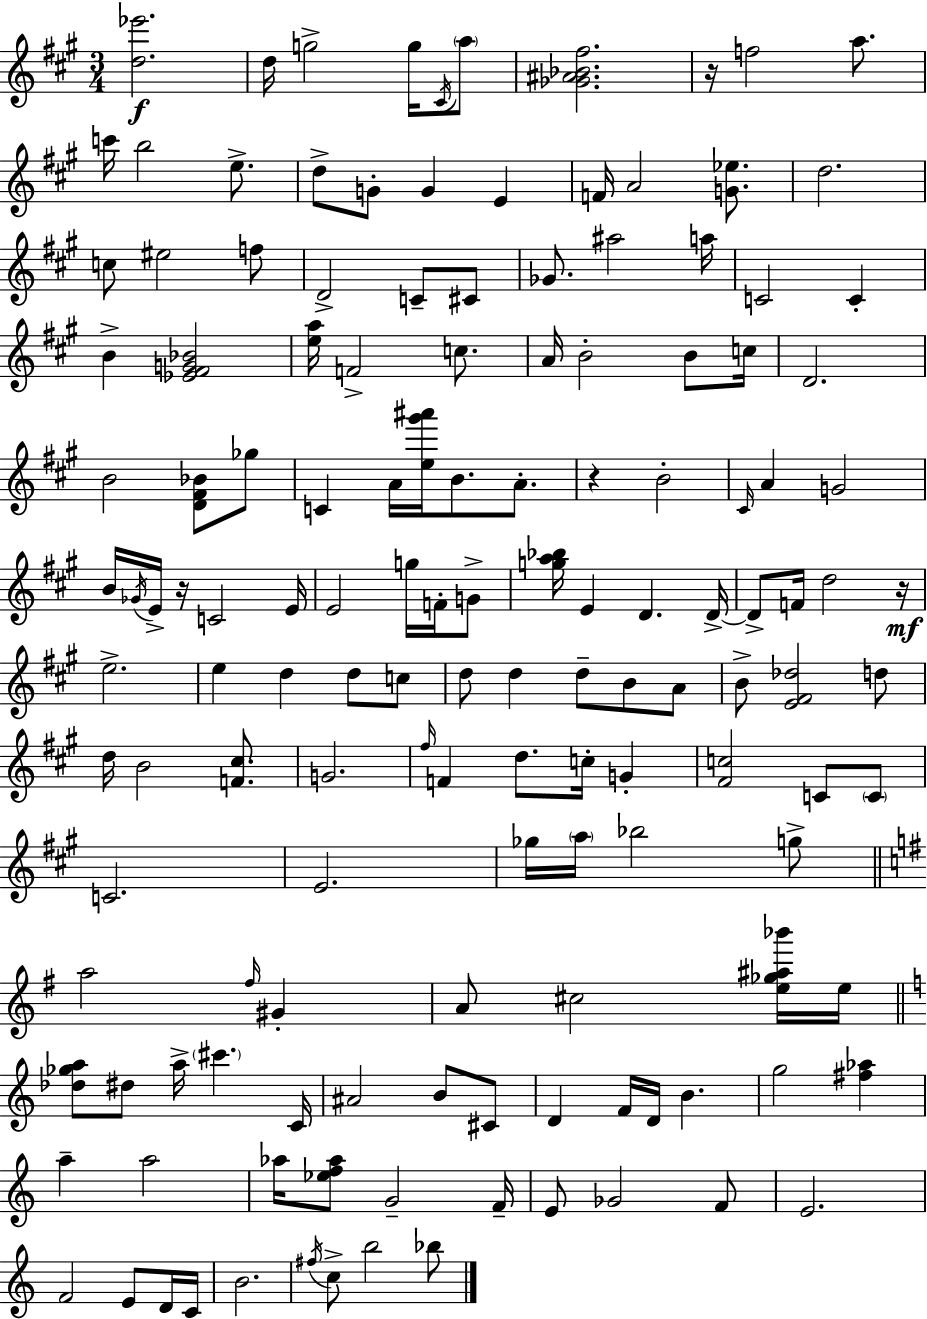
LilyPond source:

{
  \clef treble
  \numericTimeSignature
  \time 3/4
  \key a \major
  <d'' ees'''>2.\f | d''16 g''2-> g''16 \acciaccatura { cis'16 } \parenthesize a''8 | <ges' ais' bes' fis''>2. | r16 f''2 a''8. | \break c'''16 b''2 e''8.-> | d''8-> g'8-. g'4 e'4 | f'16 a'2 <g' ees''>8. | d''2. | \break c''8 eis''2 f''8 | d'2-> c'8-- cis'8 | ges'8. ais''2 a''16 | c'2 c'4-. | \break b'4-> <ees' fis' g' bes'>2 | <e'' a''>16 f'2-> c''8. | a'16 b'2-. b'8 c''16 | d'2. | \break b'2 <d' fis' bes'>8 ges''8 | c'4 a'16 <e'' gis''' ais'''>16 b'8. a'8.-. | r4 b'2-. | \grace { cis'16 } a'4 g'2 | \break b'16 \acciaccatura { ges'16 } e'16-> r16 c'2 e'16 | e'2 g''16 f'16-. g'8-> | <g'' a'' bes''>16 e'4 d'4. d'16->~ | d'8-> f'16 d''2 r16\mf | \break e''2.-> | e''4 d''4 d''8 c''8 | d''8 d''4 d''8-- b'8 a'8 | b'8-> <e' fis' des''>2 d''8 | \break d''16 b'2 <f' cis''>8. | g'2. | \grace { fis''16 } f'4 d''8. c''16-. g'4-. | <fis' c''>2 c'8 \parenthesize c'8 | \break c'2. | e'2. | ges''16 \parenthesize a''16 bes''2 g''8-> | \bar "||" \break \key e \minor a''2 \grace { fis''16 } gis'4-. | a'8 cis''2 <e'' ges'' ais'' bes'''>16 e''16 | \bar "||" \break \key c \major <des'' ges'' a''>8 dis''8 a''16-> \parenthesize cis'''4. c'16 | ais'2 b'8 cis'8 | d'4 f'16 d'16 b'4. | g''2 <fis'' aes''>4 | \break a''4-- a''2 | aes''16 <ees'' f'' aes''>8 g'2-- f'16-- | e'8 ges'2 f'8 | e'2. | \break f'2 e'8 d'16 c'16 | b'2. | \acciaccatura { fis''16 } c''8-> b''2 bes''8 | \bar "|."
}